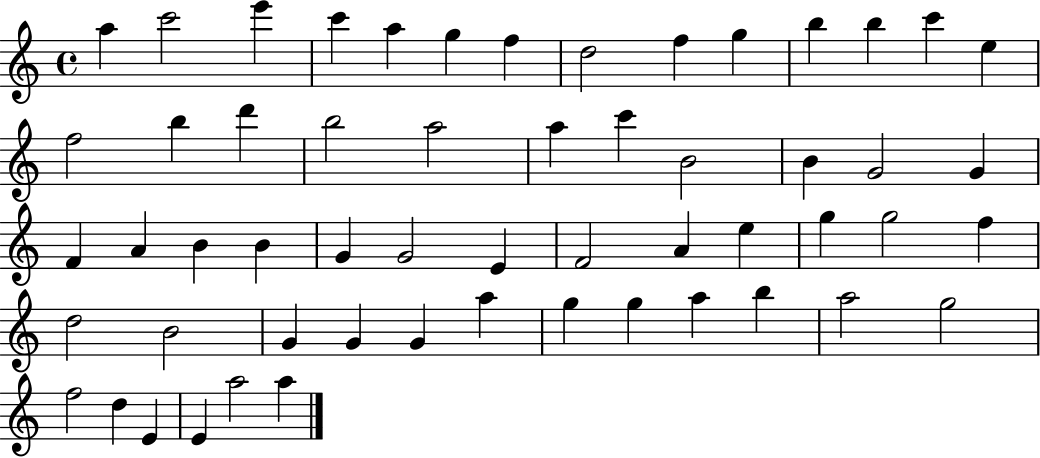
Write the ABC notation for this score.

X:1
T:
M:C
L:1/8
K:C
a2 c'4 e'2 | c'2 a2 g2 f2 | d4 f2 g2 | b2 b2 c'2 e2 |
f4 b2 d'2 | b4 a4 | a2 c'2 B4 | B2 G4 G2 |
F2 A2 B2 B2 | G2 G4 E2 | F4 A2 e2 | g2 g4 f2 |
d4 B4 | G2 G2 G2 a2 | g2 g2 a2 b2 | a4 g4 |
f4 d2 E2 | E2 a4 a2 |]